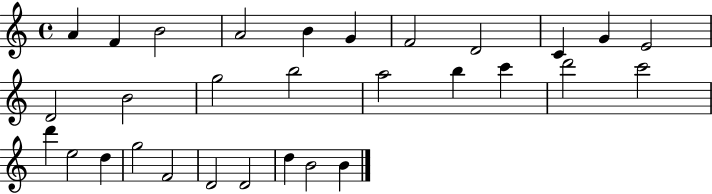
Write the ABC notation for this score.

X:1
T:
M:C
L:1/8
K:C
A2 F2 B4 | A4 B2 G2 | F4 D4 | C2 G2 E4 |
D4 B4 | g4 b4 | a4 b2 c'2 | d'4 c'4 |
d'2 e4 d2 | g4 F4 | D4 D4 | d2 B4 B2 |]